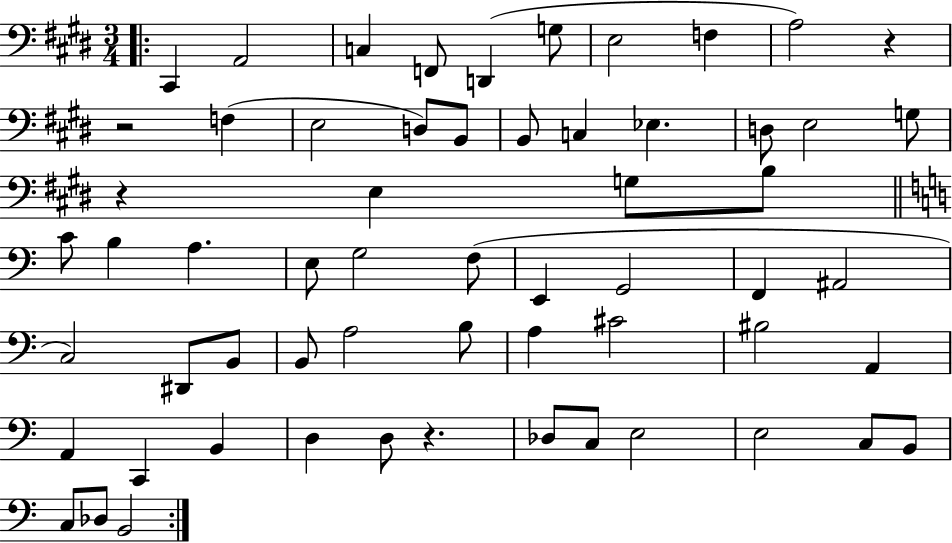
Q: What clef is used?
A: bass